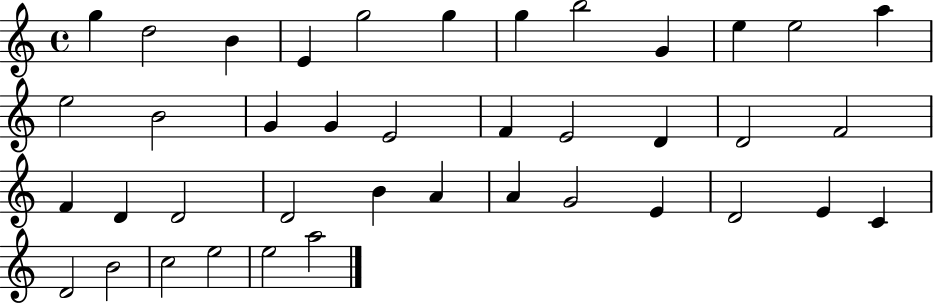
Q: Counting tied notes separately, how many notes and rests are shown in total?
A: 40